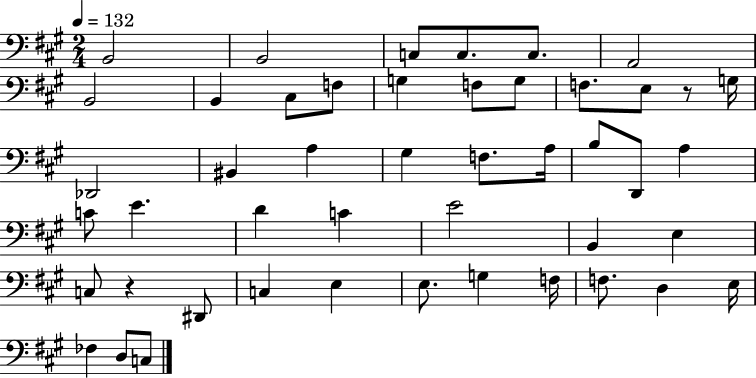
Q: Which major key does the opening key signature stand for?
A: A major